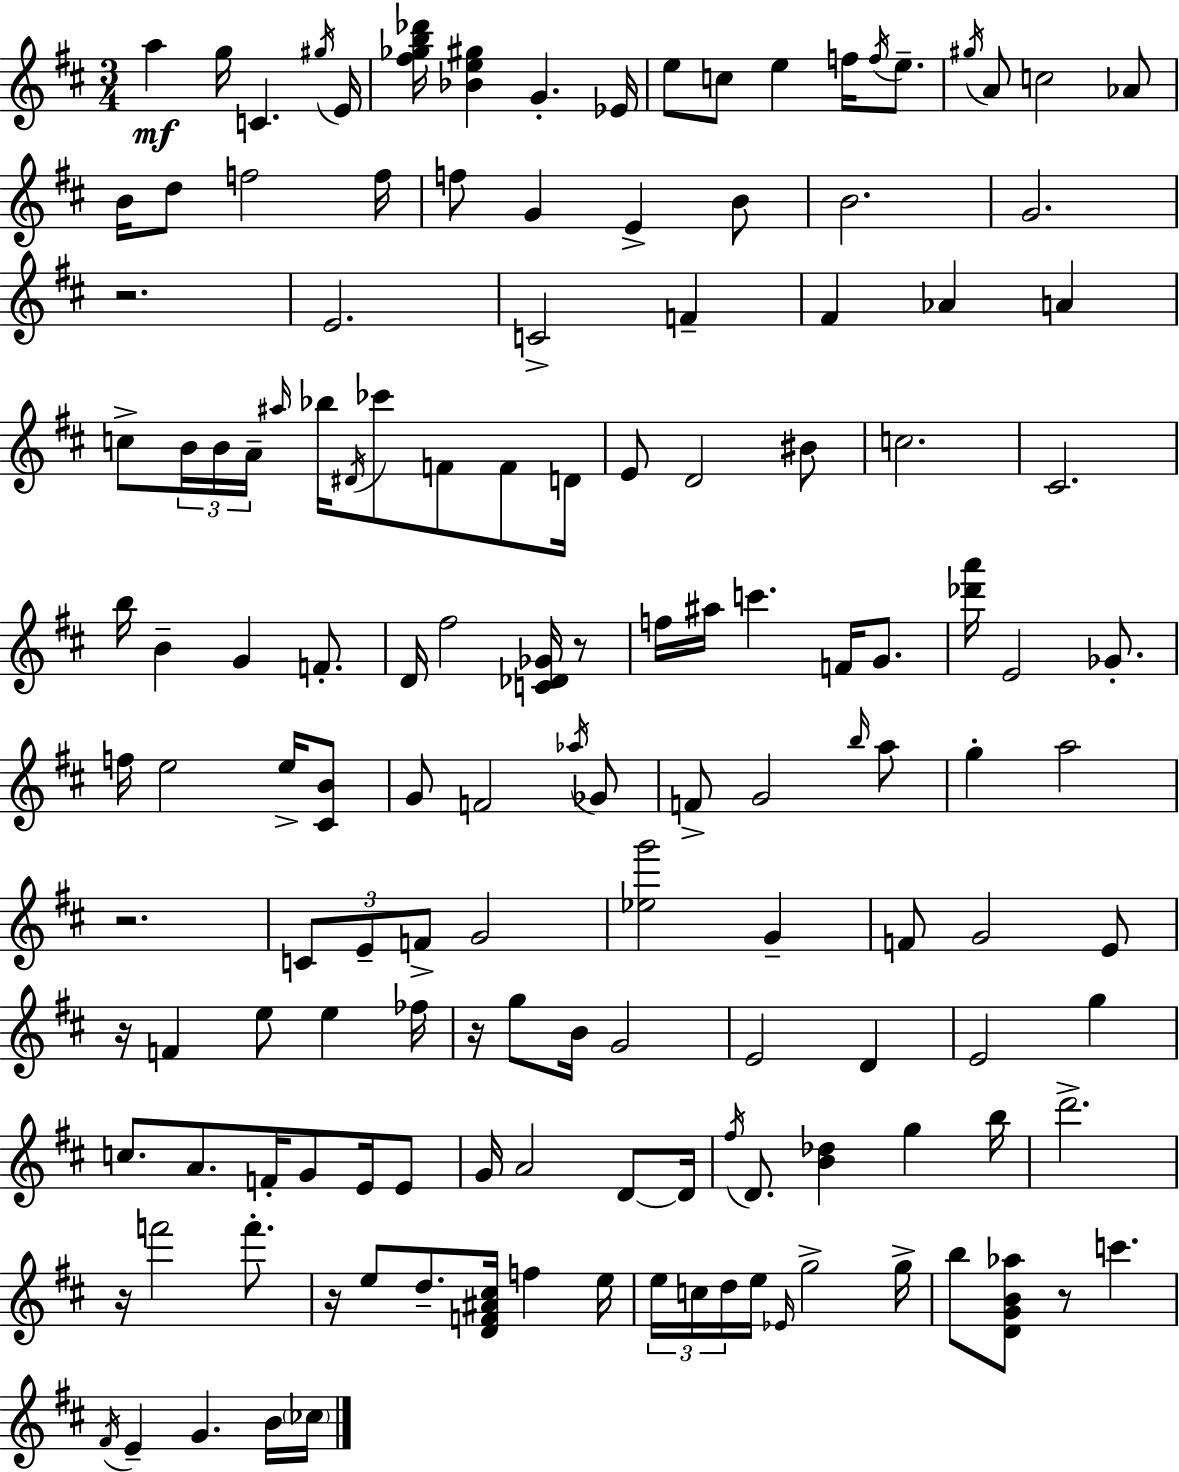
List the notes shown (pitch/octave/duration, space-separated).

A5/q G5/s C4/q. {G#5/s} E4/s [F#5,Gb5,B5,Db6]/s [Bb4,E5,G#5]/q G4/q. Eb4/s E5/e C5/e E5/q F5/s {F5/s} E5/e. {G#5/s} A4/e C5/h Ab4/e B4/s D5/e F5/h F5/s F5/e G4/q E4/q B4/e B4/h. G4/h. R/h. E4/h. C4/h F4/q F#4/q Ab4/q A4/q C5/e 3(B4/s B4/s A4/s) {A#5/s} Bb5/s {D#4/s} Cb6/e F4/e F4/e D4/s E4/e D4/h B#4/e C5/h. C#4/h. B5/s B4/q G4/q F4/e. D4/s F#5/h [C4,Db4,Gb4]/s R/e F5/s A#5/s C6/q. F4/s G4/e. [Db6,A6]/s E4/h Gb4/e. F5/s E5/h E5/s [C#4,B4]/e G4/e F4/h {Ab5/s} Gb4/e F4/e G4/h {B5/s} A5/e G5/q A5/h R/h. 3(C4/e E4/e F4/e) G4/h [Eb5,G6]/h G4/q F4/e G4/h E4/e R/s F4/q E5/e E5/q Fb5/s R/s G5/e B4/s G4/h E4/h D4/q E4/h G5/q C5/e. A4/e. F4/s G4/e E4/s E4/e G4/s A4/h D4/e D4/s {F#5/s} D4/e. [B4,Db5]/q G5/q B5/s D6/h. R/s F6/h F6/e. R/s E5/e D5/e. [D4,F4,A#4,C#5]/s F5/q E5/s 3(E5/s C5/s D5/s) E5/s {Eb4/s} G5/h G5/s B5/e [D4,G4,B4,Ab5]/e R/e C6/q. {F#4/s} E4/q G4/q. B4/s Cb5/s